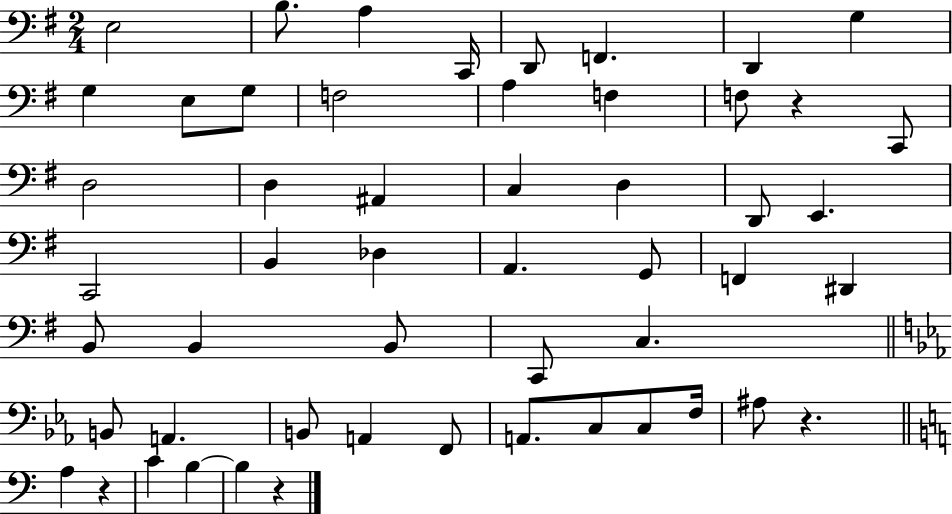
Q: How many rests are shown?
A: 4